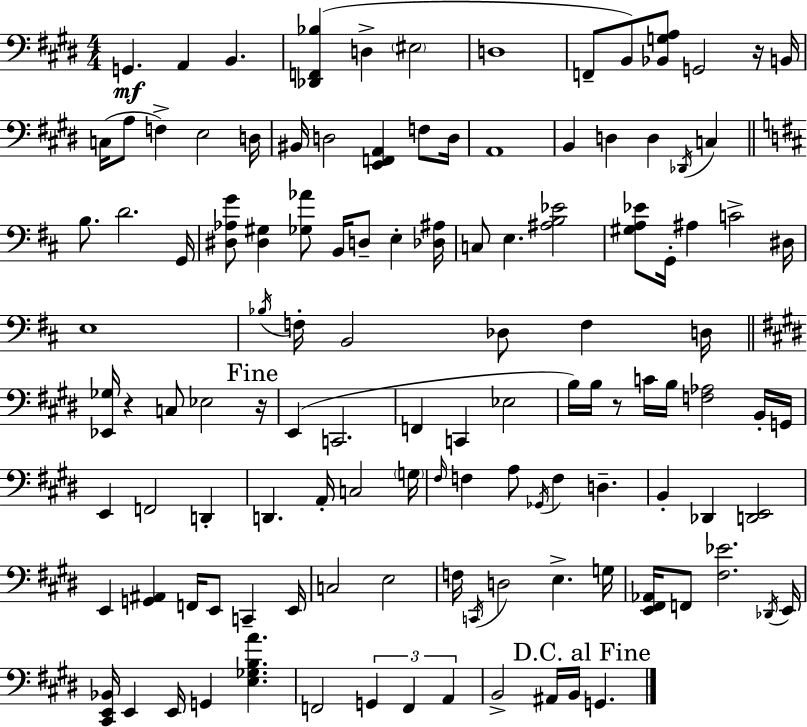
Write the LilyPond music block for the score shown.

{
  \clef bass
  \numericTimeSignature
  \time 4/4
  \key e \major
  g,4.\mf a,4 b,4. | <des, f, bes>4( d4-> \parenthesize eis2 | d1 | f,8-- b,8) <bes, g a>8 g,2 r16 b,16 | \break c16( a8 f4->) e2 d16 | bis,16 d2 <e, f, a,>4 f8 d16 | a,1 | b,4 d4 d4 \acciaccatura { des,16 } c4 | \break \bar "||" \break \key d \major b8. d'2. g,16 | <dis aes g'>8 <dis gis>4 <ges aes'>8 b,16 d8-- e4-. <des ais>16 | c8 e4. <ais b ees'>2 | <gis a ees'>8 g,16-. ais4 c'2-> dis16 | \break e1 | \acciaccatura { bes16 } f16-. b,2 des8 f4 d16 | \bar "||" \break \key e \major <ees, ges>16 r4 c8 ees2 r16 | \once \override Score.RehearsalMark.break-visibility = #begin-of-line-invisible \once \override Score.RehearsalMark.self-alignment-X = #RIGHT \mark "Fine" e,4( c,2. | f,4 c,4 ees2 | b16) b16 r8 c'16 b16 <f aes>2 b,16-. g,16 | \break e,4 f,2 d,4-. | d,4. a,16-. c2 \parenthesize g16 | \grace { fis16 } f4 a8 \acciaccatura { ges,16 } f4 d4.-- | b,4-. des,4 <d, e,>2 | \break e,4 <g, ais,>4 f,16 e,8 c,4-- e,16 | c2 e2 | f16 \acciaccatura { c,16 } d2 e4.-> g16 | <e, fis, aes,>16 f,8 <fis ees'>2. \acciaccatura { des,16 } e,16 | \break <cis, e, bes,>16 e,4 e,16 g,4 <e ges b a'>4. | f,2 \tuplet 3/2 { g,4 f,4 a,4 } | b,2-> ais,16 b,16 g,4. | \once \override Score.RehearsalMark.break-visibility = #begin-of-line-invisible \once \override Score.RehearsalMark.self-alignment-X = #RIGHT \mark "D.C. al Fine" \bar "|."
}